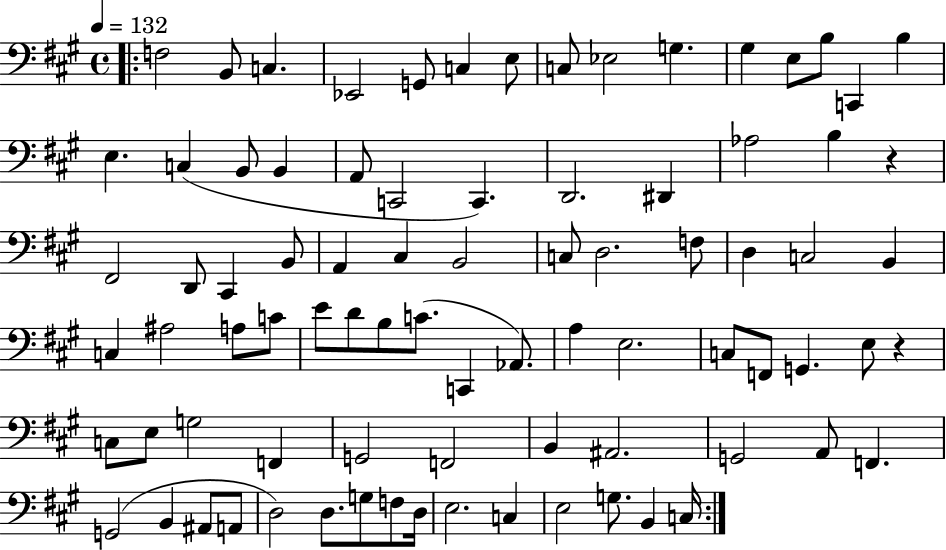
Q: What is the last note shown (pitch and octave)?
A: C3